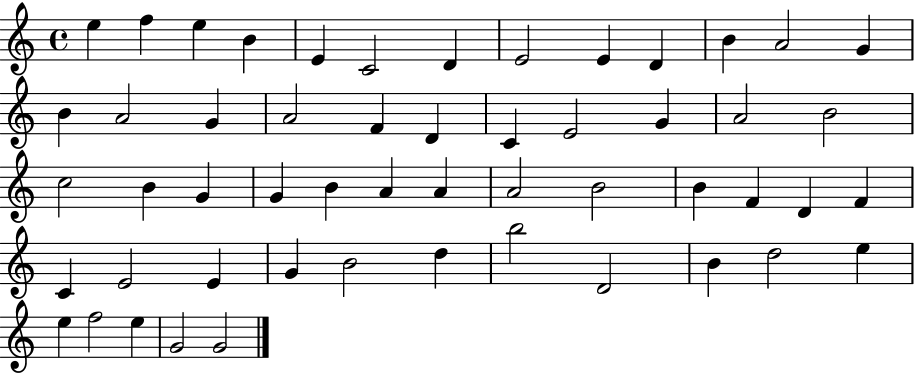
X:1
T:
M:C
L:1/8
K:C
e2 f2 e2 B2 | E2 C4 D2 | E4 E2 D2 | B2 A4 G2 |
B2 A4 G2 | A4 F2 D2 | C2 E4 G2 | A4 B4 |
c4 B2 G2 | G2 B2 A2 A2 | A4 B4 | B2 F2 D2 F2 |
C2 E4 E2 | G2 B4 d2 | b4 D4 | B2 d4 e2 |
e2 f4 e2 | G4 G4 |]